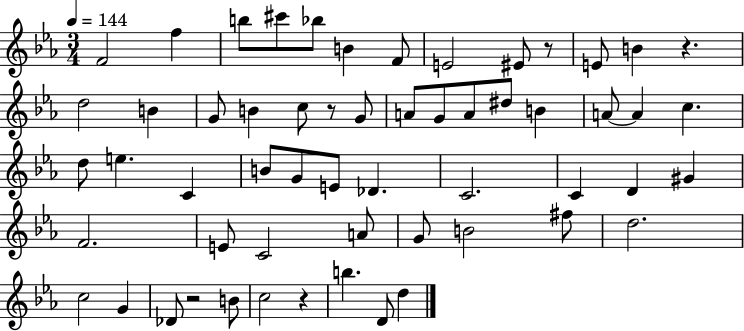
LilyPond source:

{
  \clef treble
  \numericTimeSignature
  \time 3/4
  \key ees \major
  \tempo 4 = 144
  f'2 f''4 | b''8 cis'''8 bes''8 b'4 f'8 | e'2 eis'8 r8 | e'8 b'4 r4. | \break d''2 b'4 | g'8 b'4 c''8 r8 g'8 | a'8 g'8 a'8 dis''8 b'4 | a'8~ a'4 c''4. | \break d''8 e''4. c'4 | b'8 g'8 e'8 des'4. | c'2. | c'4 d'4 gis'4 | \break f'2. | e'8 c'2 a'8 | g'8 b'2 fis''8 | d''2. | \break c''2 g'4 | des'8 r2 b'8 | c''2 r4 | b''4. d'8 d''4 | \break \bar "|."
}